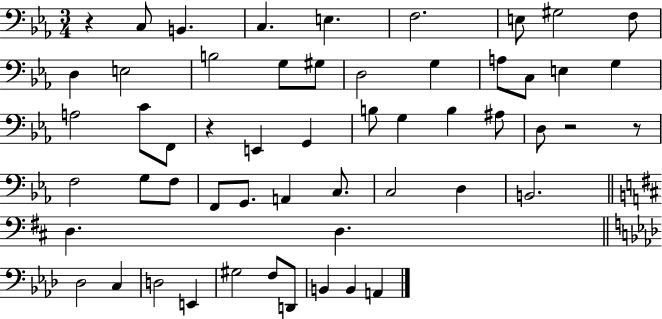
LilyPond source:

{
  \clef bass
  \numericTimeSignature
  \time 3/4
  \key ees \major
  r4 c8 b,4. | c4. e4. | f2. | e8 gis2 f8 | \break d4 e2 | b2 g8 gis8 | d2 g4 | a8 c8 e4 g4 | \break a2 c'8 f,8 | r4 e,4 g,4 | b8 g4 b4 ais8 | d8 r2 r8 | \break f2 g8 f8 | f,8 g,8. a,4 c8. | c2 d4 | b,2. | \break \bar "||" \break \key b \minor d4. d4. | \bar "||" \break \key aes \major des2 c4 | d2 e,4 | gis2 f8 d,8 | b,4 b,4 a,4 | \break \bar "|."
}